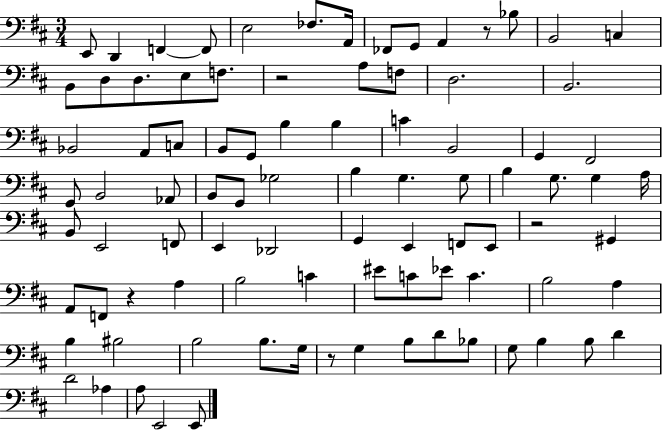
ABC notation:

X:1
T:
M:3/4
L:1/8
K:D clef=bass
E,, D,,2 =F,,2- =F,, | E,4 _F,3/2 A,,/2 | _F,, G,, A,,2 z _B, | B,,4 =C,2 |
B,, D, D,3/2 E, =F,3/2 | z4 A, =F, | D,6 | B,,6 |
_B,,4 A,, =C, | B,, G,, B,2 B,2 | =C2 B,,4 | G,,2 F,,4 |
G,, B,,4 _A,, | B,, G,, _G,4 | B,2 G,3 G, | B,2 G,3/2 G,2 A,/2 |
B,, E,,4 =F,, | E,,2 _D,,4 | G,,2 E,,2 =F,, E,, | z4 ^G,,2 |
A,, =F,, z2 A,2 | B,4 =C2 | ^E =C _E =C3 | B,4 A,2 |
B,2 ^B,4 | B,4 B,3/2 G,/2 | z G,2 B, D _B, | G, B,2 B, D2 |
D4 _A,2 | A, E,,4 E,, |]